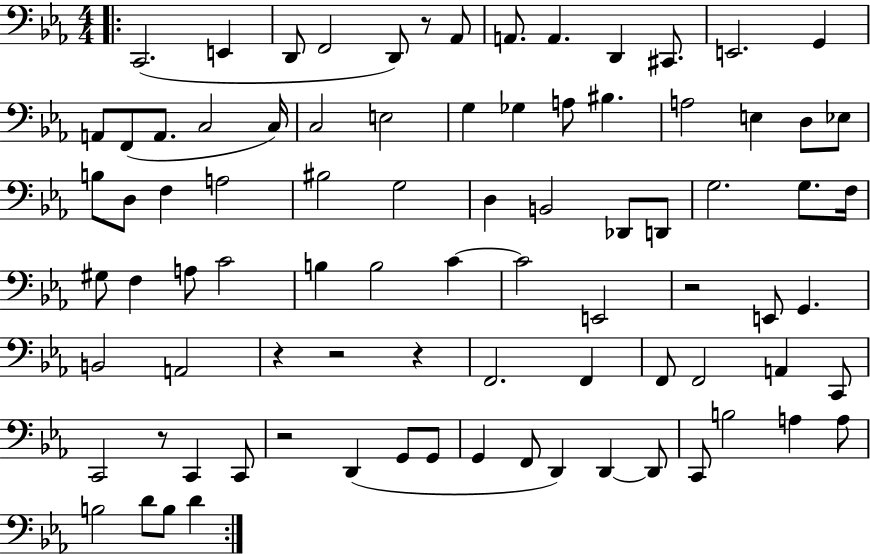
X:1
T:
M:4/4
L:1/8
K:Eb clef=bass
|: (C,,6 =E,,2 | D,, F,,4 D,,) z A,, | =A,,3/2 =A,,3 D,,2 ^C,,3/2 | =E,,6 G,,2 |
=A,, (F,, =A,,3/2 C,4 C,/2) | C,4 =E,4 | G,2 _G,2 =A, ^B,3 | =A,4 =E,2 D, _E, |
=B, D, F,2 =A,4 | ^B,4 G,4 | D,2 =B,,4 _D,, =D,, | G,6 G,3/2 F,/2 |
^G, F,2 =A, C4 | =B,2 =B,4 C2- | C4 =E,,4 | z4 =E,, G,,3 |
=B,,4 =A,,4 | z2 z4 z2 | F,,6 F,,2 | F,, F,,4 =A,,2 C,, |
C,,4 z C,,2 C,, | z4 (D,,2 G,, G,, | G,,2 F,, D,,2) D,,2- D,, | C,, =B,4 =A,2 =A, |
=B,4 D =B, D2 :|